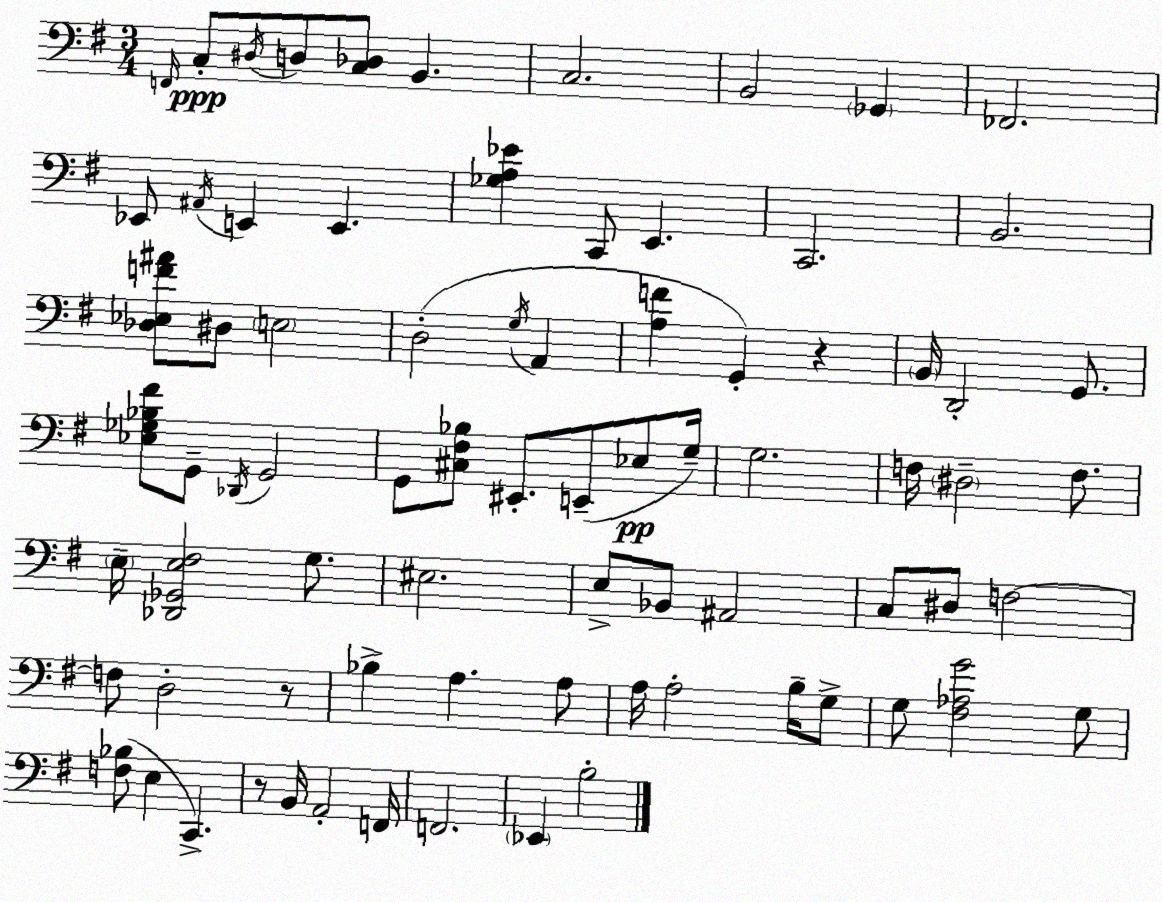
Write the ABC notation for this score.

X:1
T:
M:3/4
L:1/8
K:Em clef=bass
{=F,,/2} !ppp!.C, {/^D,/2} =D, [C,_D,] B,,3 | C,6 | B,,4 _G,,2 | _F,,6 |
_E,, {/^A,,/2} =E,,2 =E,,3 | [_G,A,_E]2 C,, =E,,3 | C,,6 | B,,6 |
[_D,_E,=F^A] ^D, =E,4 | (.D,4 {/G,/2} A,,2 | [A,=F]2 .G,,2) z2 | B,,/2 .D,,4 G,,3/2 |
[_E,_G,_B,F] !tenuto!=G,, {/_D,,/2} =G,,4 | G,, [^C,F,_B,] .^E,,3/2 (!tenuto!=E,, !pp!_E, !tenuto!G,/2) | G,6 | =F,/2 !tenuto!^D,4 =F,3/2 |
!tenuto!E,/2 [_D,,_G,,E,F,]4 =G,3/2 | ^E,6 | !accent!E, _B,, ^A,,4 | C, ^D, =F,4- |
=F, .D,4 z | !accent!_B,2 A,3 A, | A,/2 .A,4 !tenuto!B,/2 !accent!G, | G, [F,_A,G]4 G, |
([=F,_B,] E,2 !accent!C,,3) | z B,,/2 .A,,4 =F,,/2 | =F,,6 | _E,,2 .B,4 |]